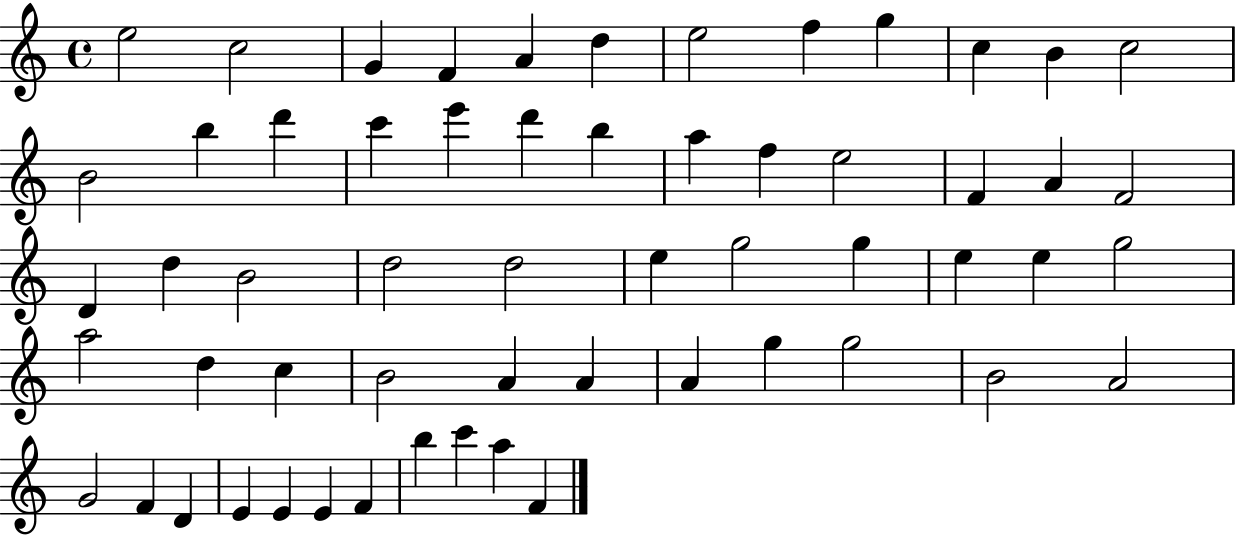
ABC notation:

X:1
T:
M:C
L:1/8
K:C
e4 c4 | G2 F2 A2 d2 | e4 f2 g2 | c2 B2 c4 |
B4 b2 d'2 | c'2 e'2 d'2 b2 | a2 f2 e4 | F2 A2 F4 |
D2 d2 B4 | d4 d4 | e2 g4 g2 | e2 e2 g4 |
a4 d2 c2 | B4 A2 A2 | A2 g2 g4 | B4 A4 |
G4 F2 D2 | E2 E2 E2 F2 | b2 c'2 a2 F2 |]